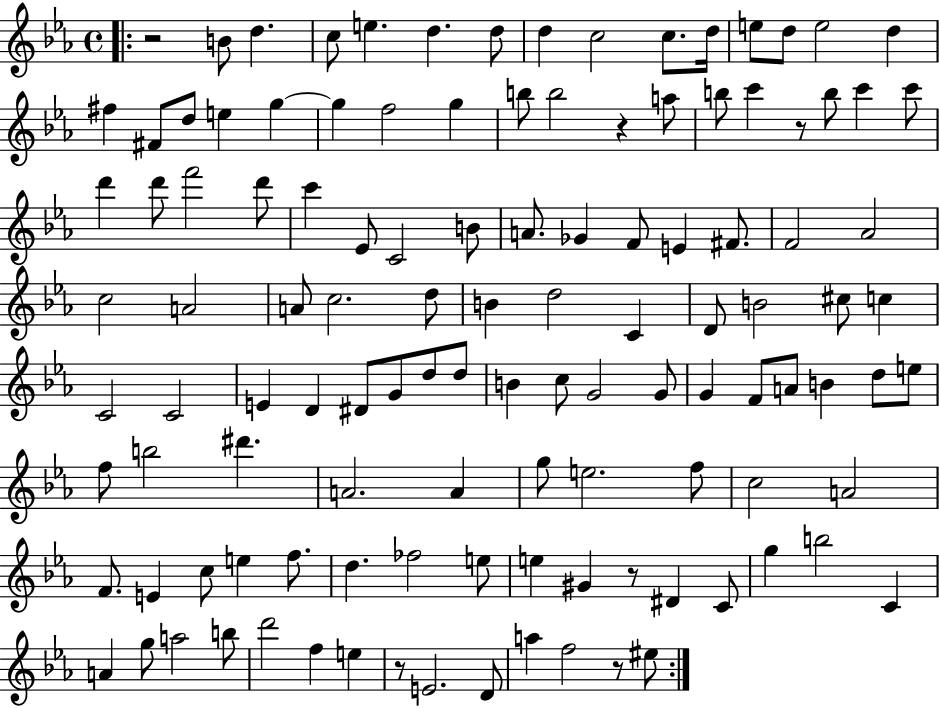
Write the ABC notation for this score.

X:1
T:
M:C
L:1/8
K:Eb
|: z4 =B d3 | c =e3 d3 d | d2 c4 c3/2 d/2 | =e d =e4 d2 |
^f2 ^F d =e2 g2- | g2 f4 g2 | =b =b4 z2 =a | =b c'2 z =b c'2 c' |
d'2 d' f'4 d' | c'2 E C4 =B | =A3/2 _G2 F =E2 ^F3/2 | F4 A4 |
c4 =A4 | =A c6 d | =B2 d4 C2 | D =B4 ^c =c2 |
C4 C4 | =E2 D2 ^D G =d =d | =B2 c G4 G | G2 F =A =B2 d =e |
f =b4 ^d'3 | =A6 =A2 | g =e6 f | c4 =A4 |
F3/2 =E2 c =e2 f3/2 | d3 _f4 =e | =e2 ^G2 z ^D2 C | g2 =b4 C2 |
=A2 g =a4 =b | d'4 f2 =e2 | z =E6 D | =a2 f4 z ^e :|